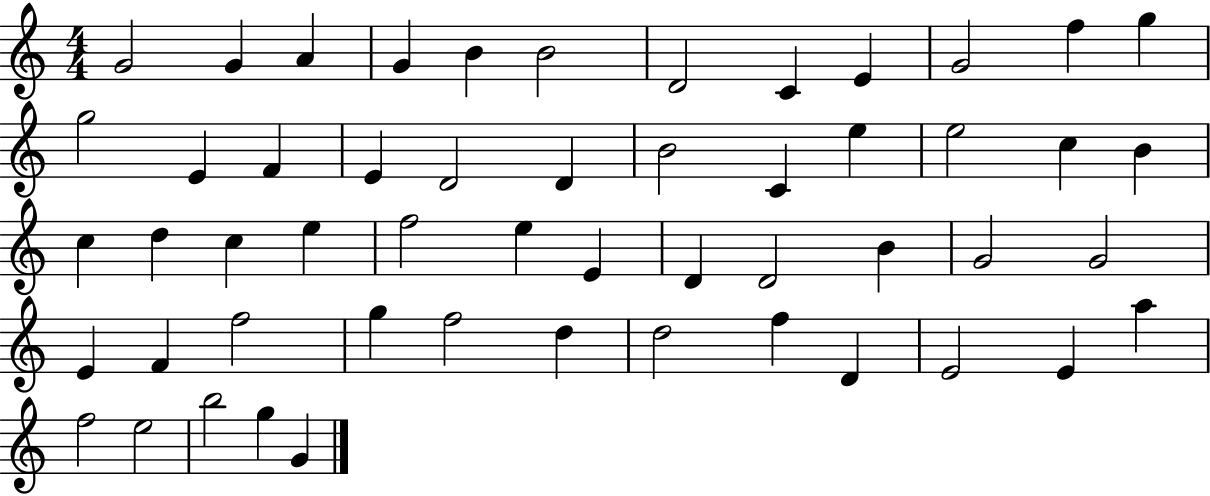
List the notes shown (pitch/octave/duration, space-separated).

G4/h G4/q A4/q G4/q B4/q B4/h D4/h C4/q E4/q G4/h F5/q G5/q G5/h E4/q F4/q E4/q D4/h D4/q B4/h C4/q E5/q E5/h C5/q B4/q C5/q D5/q C5/q E5/q F5/h E5/q E4/q D4/q D4/h B4/q G4/h G4/h E4/q F4/q F5/h G5/q F5/h D5/q D5/h F5/q D4/q E4/h E4/q A5/q F5/h E5/h B5/h G5/q G4/q